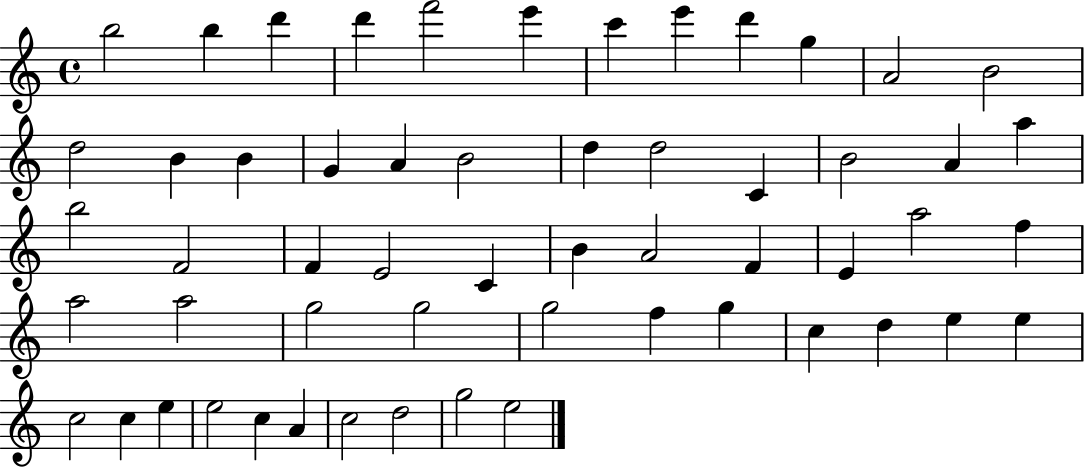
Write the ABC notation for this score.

X:1
T:
M:C
L:1/8
K:C
b4 b2 d'2 | d'2 f'4 e'2 | c'2 e'2 d'2 g2 | A4 B4 |
d4 B2 B2 | G2 A2 B4 | d2 d4 C2 | B4 A2 a2 |
b4 F4 | F2 E4 C2 | B2 A4 F2 | E2 a4 f2 |
a4 a4 | g4 g4 | g4 f2 g2 | c2 d2 e2 e2 |
c4 c2 e2 | e4 c2 A2 | c4 d4 | g4 e4 |]